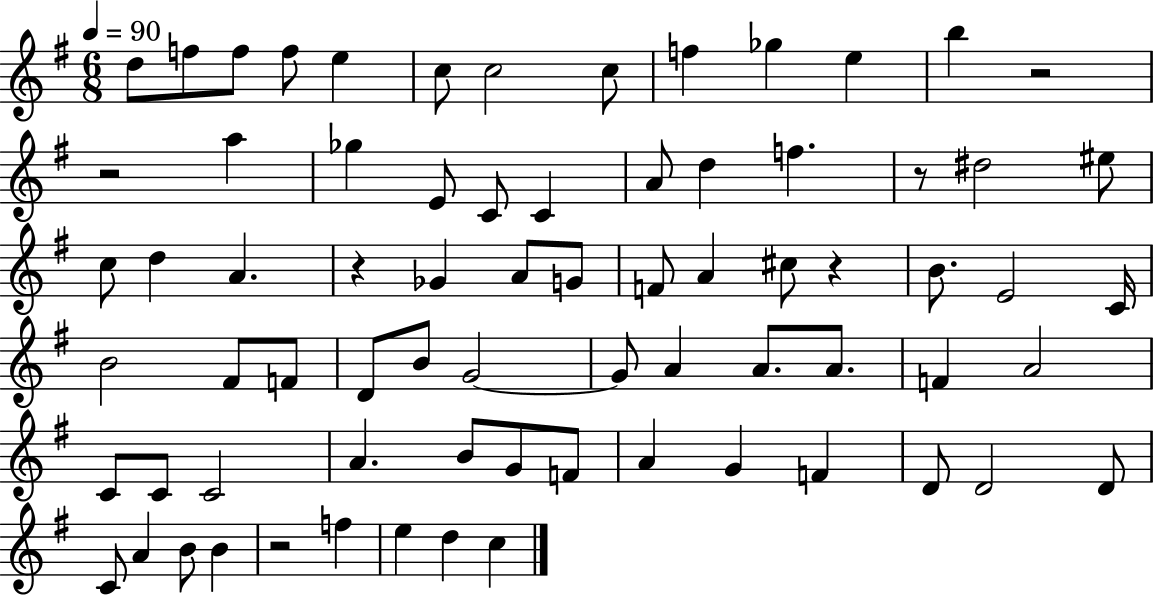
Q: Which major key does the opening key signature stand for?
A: G major